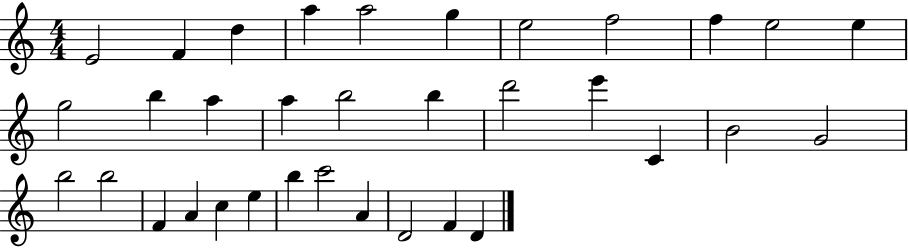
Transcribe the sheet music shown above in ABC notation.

X:1
T:
M:4/4
L:1/8
K:C
E4 F2 d2 | a2 a4 g2 | e4 f4 | f2 e4 e2 |
g4 b2 a2 | a2 b4 b2 | d'4 e'2 C2 | B4 G4 |
b4 b4 | F2 A2 c2 e2 | b2 c'4 A2 | D4 F2 D2 |]